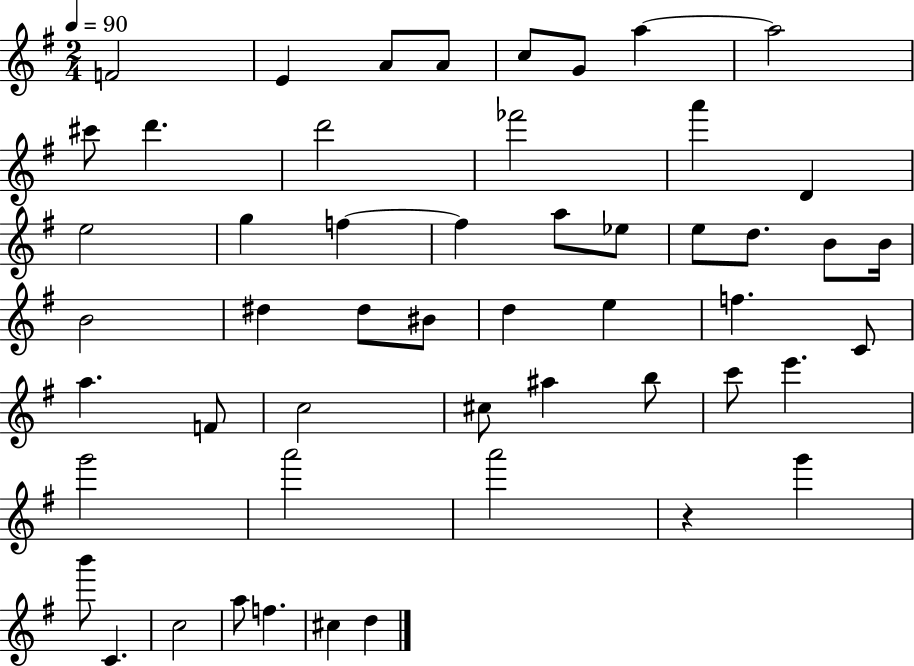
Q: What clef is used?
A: treble